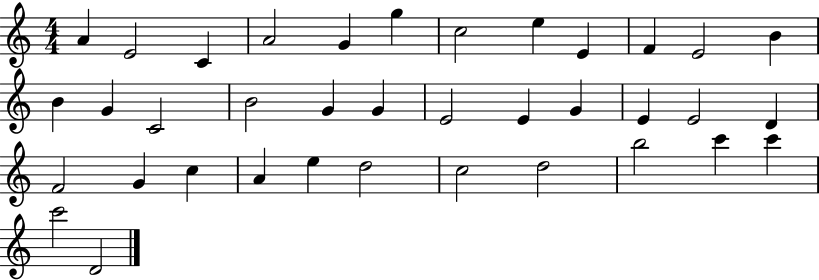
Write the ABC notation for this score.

X:1
T:
M:4/4
L:1/8
K:C
A2 E4 C2 | A4 G2 g2 | c4 e2 E2 | F2 E4 B2 |
B2 G2 C4 | B4 G2 G2 | E4 E2 G2 | E2 E4 D2 |
F4 G2 c2 | A2 e2 d4 | c4 d4 | b4 c'2 c'2 |
c'4 D4 |]